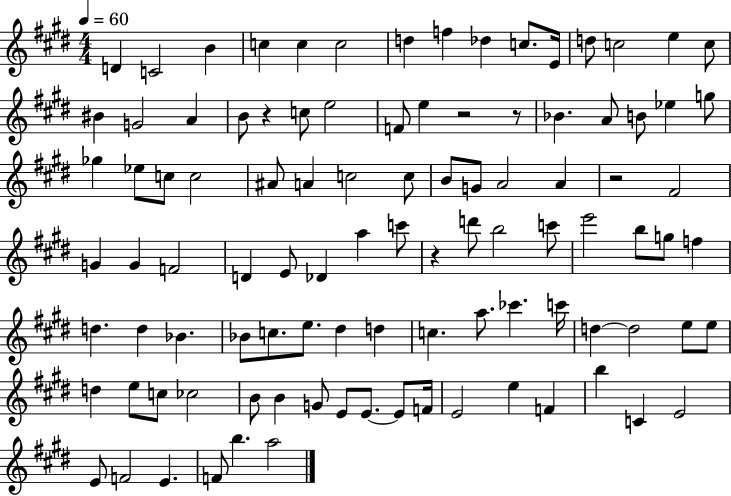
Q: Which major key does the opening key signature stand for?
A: E major